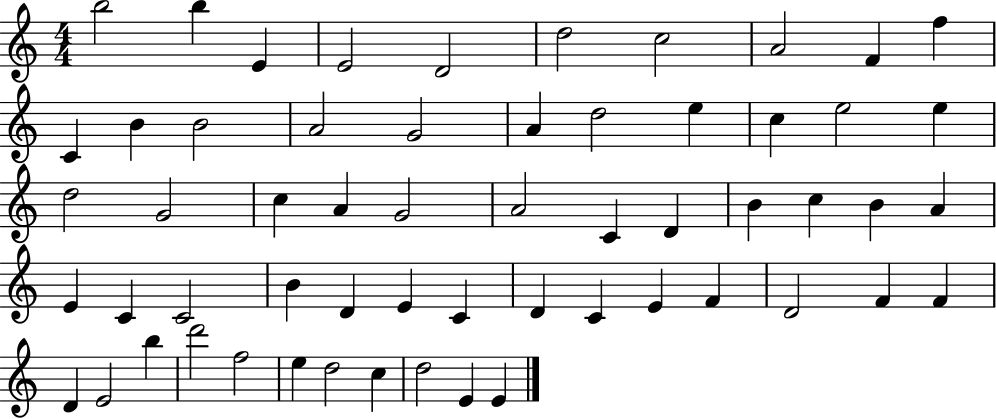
B5/h B5/q E4/q E4/h D4/h D5/h C5/h A4/h F4/q F5/q C4/q B4/q B4/h A4/h G4/h A4/q D5/h E5/q C5/q E5/h E5/q D5/h G4/h C5/q A4/q G4/h A4/h C4/q D4/q B4/q C5/q B4/q A4/q E4/q C4/q C4/h B4/q D4/q E4/q C4/q D4/q C4/q E4/q F4/q D4/h F4/q F4/q D4/q E4/h B5/q D6/h F5/h E5/q D5/h C5/q D5/h E4/q E4/q